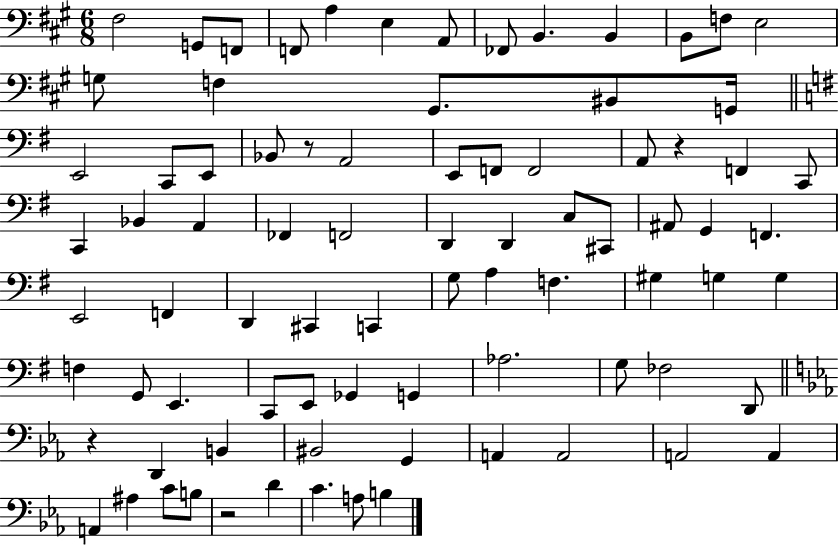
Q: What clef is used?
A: bass